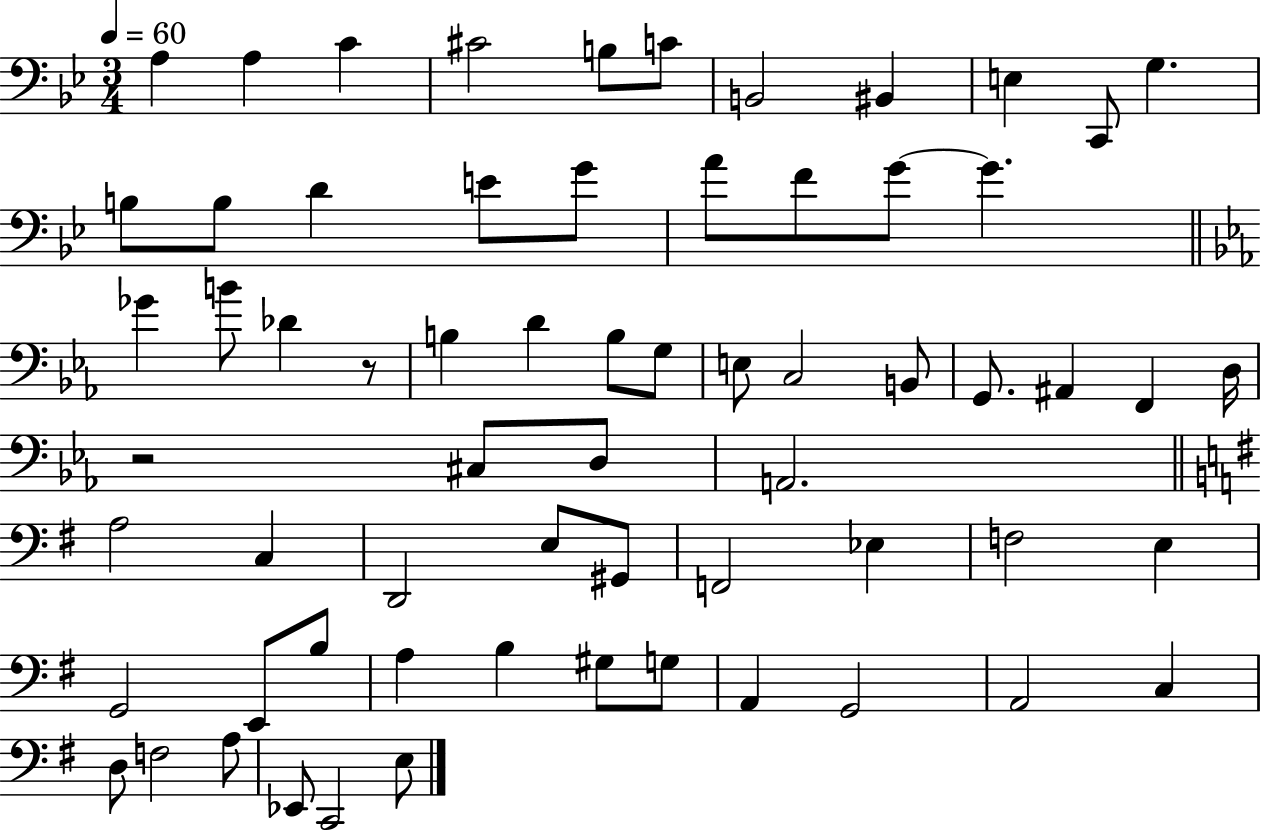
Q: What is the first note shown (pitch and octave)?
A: A3